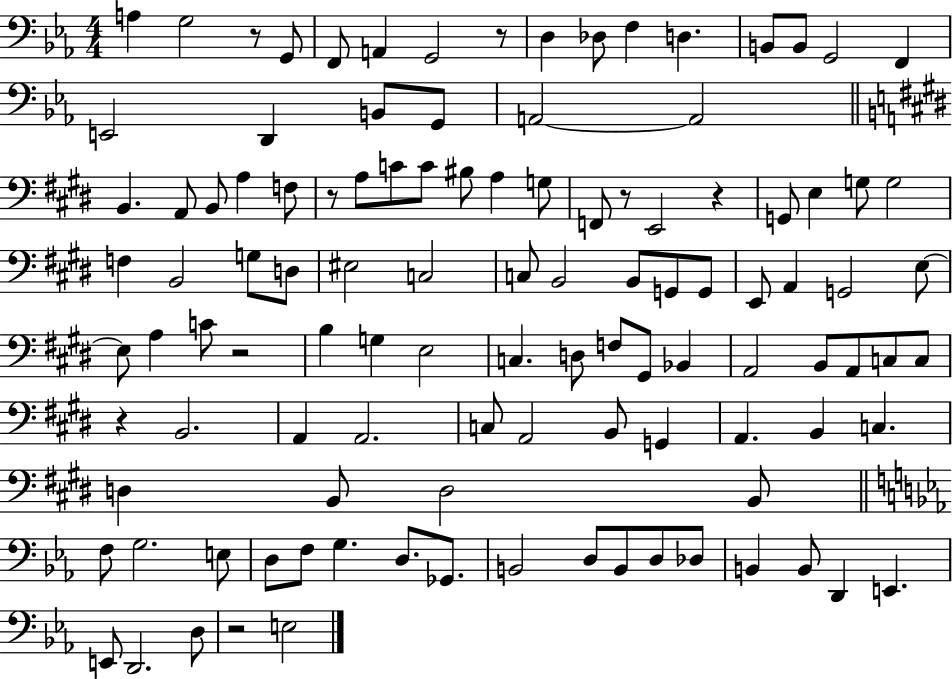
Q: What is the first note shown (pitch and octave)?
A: A3